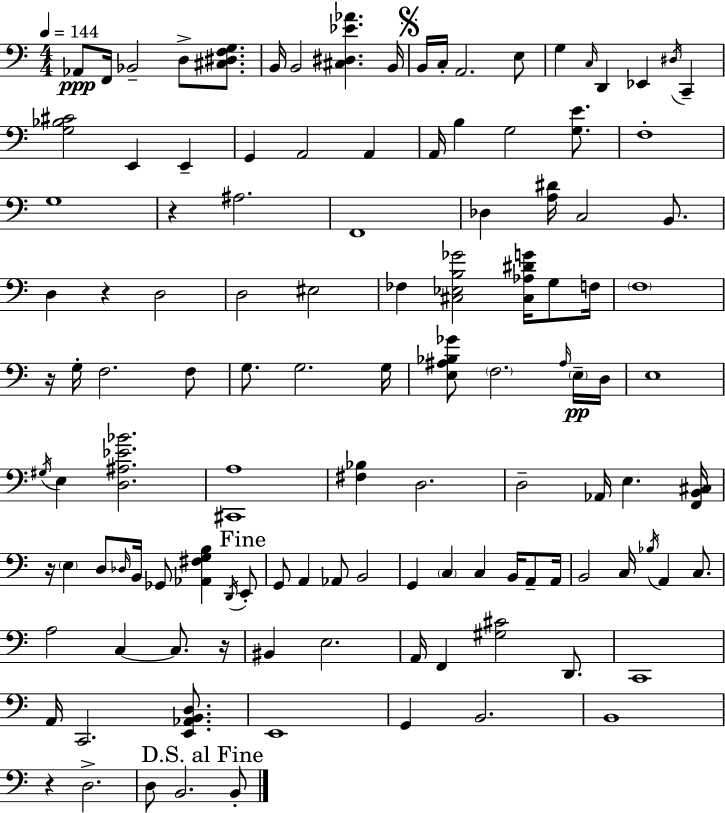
{
  \clef bass
  \numericTimeSignature
  \time 4/4
  \key c \major
  \tempo 4 = 144
  aes,8\ppp f,16 bes,2-- d8-> <cis dis f g>8. | b,16 b,2 <cis dis ees' aes'>4. b,16 | \mark \markup { \musicglyph "scripts.segno" } b,16 c16-. a,2. e8 | g4 \grace { c16 } d,4 ees,4 \acciaccatura { dis16 } c,4-- | \break <g bes cis'>2 e,4 e,4-- | g,4 a,2 a,4 | a,16 b4 g2 <g e'>8. | f1-. | \break g1 | r4 ais2. | f,1 | des4 <a dis'>16 c2 b,8. | \break d4 r4 d2 | d2 eis2 | fes4 <cis ees b ges'>2 <cis aes dis' g'>16 g8 f16 | \parenthesize f1 | \break r16 g16-. f2. f8 | g8. g2. g16 | <e ais bes ges'>8 \parenthesize f2. \grace { ais16 } \parenthesize e16--\pp d16 | e1 | \break \acciaccatura { gis16 } e4 <d ais ees' bes'>2. | <cis, a>1 | <fis bes>4 d2. | d2-- aes,16 e4. <f, b, cis>16 | \break r16 \parenthesize e4 d8 \grace { des16 } b,16 ges,8 <aes, fis g b>4 \acciaccatura { d,16 } e,8-. | \once \override Score.RehearsalMark.break-visibility = #begin-of-line-invisible \once \override Score.RehearsalMark.self-alignment-X = #RIGHT \mark "Fine" g,8 a,4 aes,8 b,2 | g,4 \parenthesize c4 c4 b,16 a,8-- a,16 | b,2 c16 \acciaccatura { bes16 } a,4 c8. | \break a2 c4~ c8. r16 | bis,4 e2. | a,16 f,4 <gis cis'>2 d,8. | c,1 | \break a,16 c,2. <e, aes, b, d>8. | e,1 | g,4 b,2. | b,1 | \break r4 d2.-> | d8 b,2. b,8-. | \once \override Score.RehearsalMark.break-visibility = #begin-of-line-invisible \once \override Score.RehearsalMark.self-alignment-X = #RIGHT \mark "D.S. al Fine" \bar "|."
}